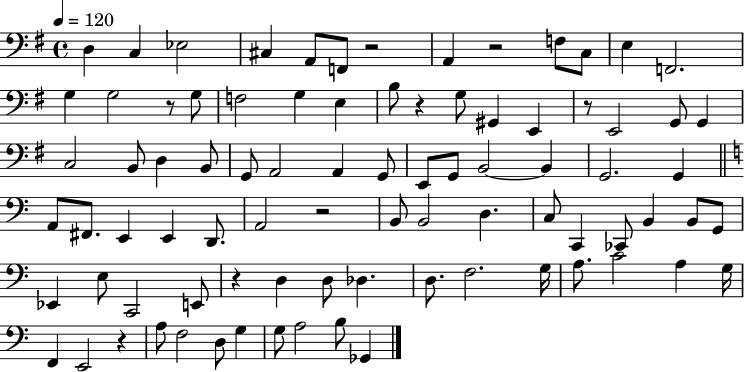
D3/q C3/q Eb3/h C#3/q A2/e F2/e R/h A2/q R/h F3/e C3/e E3/q F2/h. G3/q G3/h R/e G3/e F3/h G3/q E3/q B3/e R/q G3/e G#2/q E2/q R/e E2/h G2/e G2/q C3/h B2/e D3/q B2/e G2/e A2/h A2/q G2/e E2/e G2/e B2/h B2/q G2/h. G2/q A2/e F#2/e. E2/q E2/q D2/e. A2/h R/h B2/e B2/h D3/q. C3/e C2/q Cb2/e B2/q B2/e G2/e Eb2/q E3/e C2/h E2/e R/q D3/q D3/e Db3/q. D3/e. F3/h. G3/s A3/e. C4/h A3/q G3/s F2/q E2/h R/q A3/e F3/h D3/e G3/q G3/e A3/h B3/e Gb2/q